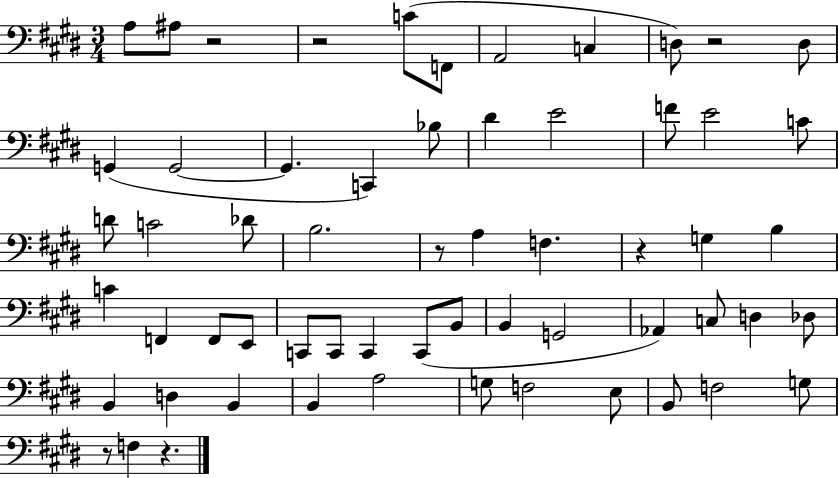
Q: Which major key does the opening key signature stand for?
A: E major